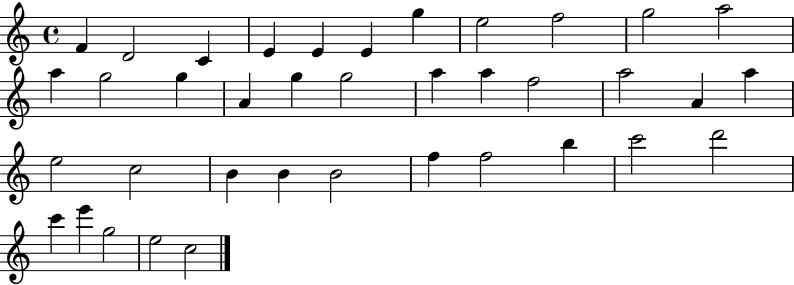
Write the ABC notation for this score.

X:1
T:
M:C
L:1/8
K:C
F2 D4 C2 | E2 E2 E2 g2 | e4 f4 | g4 a4 |
a2 g4 g2 | A2 g2 g4 | a2 a2 f4 | a4 A2 a2 |
e4 c4 | B2 B2 B4 | f2 f4 b2 | c'4 d'4 |
c'2 e'2 g4 | e4 c4 |]